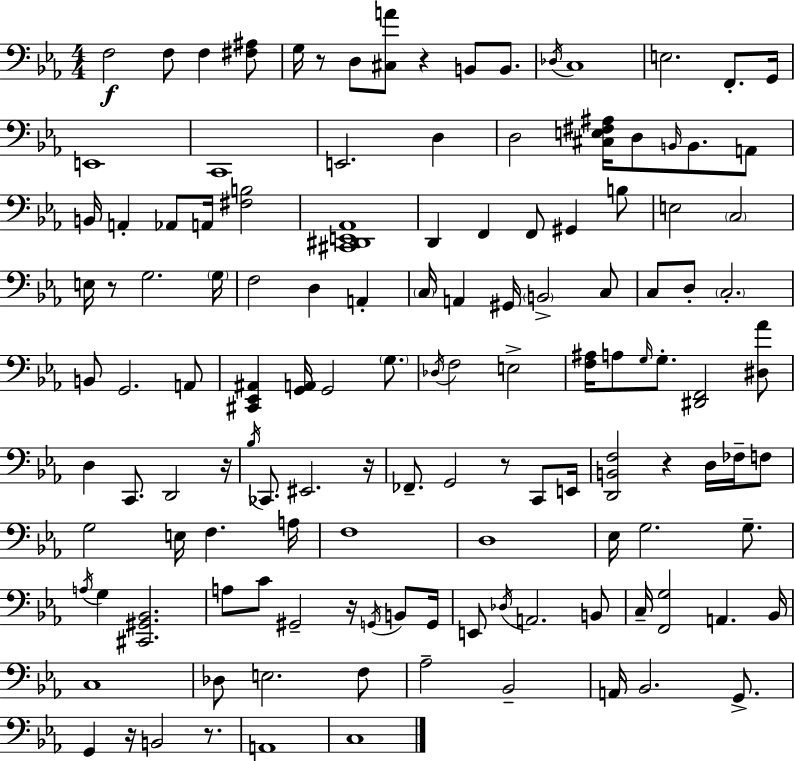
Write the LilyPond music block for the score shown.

{
  \clef bass
  \numericTimeSignature
  \time 4/4
  \key ees \major
  f2\f f8 f4 <fis ais>8 | g16 r8 d8 <cis a'>8 r4 b,8 b,8. | \acciaccatura { des16 } c1 | e2. f,8.-. g,16 | \break e,1 | c,1 | e,2. d4 | d2 <cis e fis ais>16 d8 \grace { b,16 } b,8. a,8 | \break b,16 a,4-. aes,8 a,16 <fis b>2 | <cis, dis, e, aes,>1 | d,4 f,4 f,8 gis,4 b8 | e2 \parenthesize c2 | \break e16 r8 g2. \parenthesize g16 | f2 d4 a,4-. | \parenthesize c16 a,4 gis,16 \parenthesize b,2-> c8 | c8 d8-. \parenthesize c2.-. | \break b,8 g,2. a,8 | <cis, ees, ais,>4 <g, a,>16 g,2 \parenthesize g8. | \acciaccatura { des16 } f2 e2-> | <f ais>16 a8 \grace { g16 } g8.-. <dis, f,>2 <dis aes'>8 | \break d4 c,8. d,2 r16 | \acciaccatura { bes16 } ces,8. eis,2. r16 | fes,8.-- g,2 r8 c,8 e,16 | <d, b, f>2 r4 d16 fes16-- f8 | \break g2 e16 f4. a16 | f1 | d1 | ees16 g2. g8.-- | \break \acciaccatura { a16 } g4 <cis, gis, bes,>2. | a8 c'8 gis,2-- r16 \acciaccatura { g,16 } b,8 g,16 | e,8 \acciaccatura { des16 } a,2. b,8 | c16-- <f, g>2 a,4. bes,16 | \break c1 | des8 e2. f8 | aes2-- bes,2-- | a,16 bes,2. g,8.-> | \break g,4 r16 b,2 r8. | a,1 | c1 | \bar "|."
}